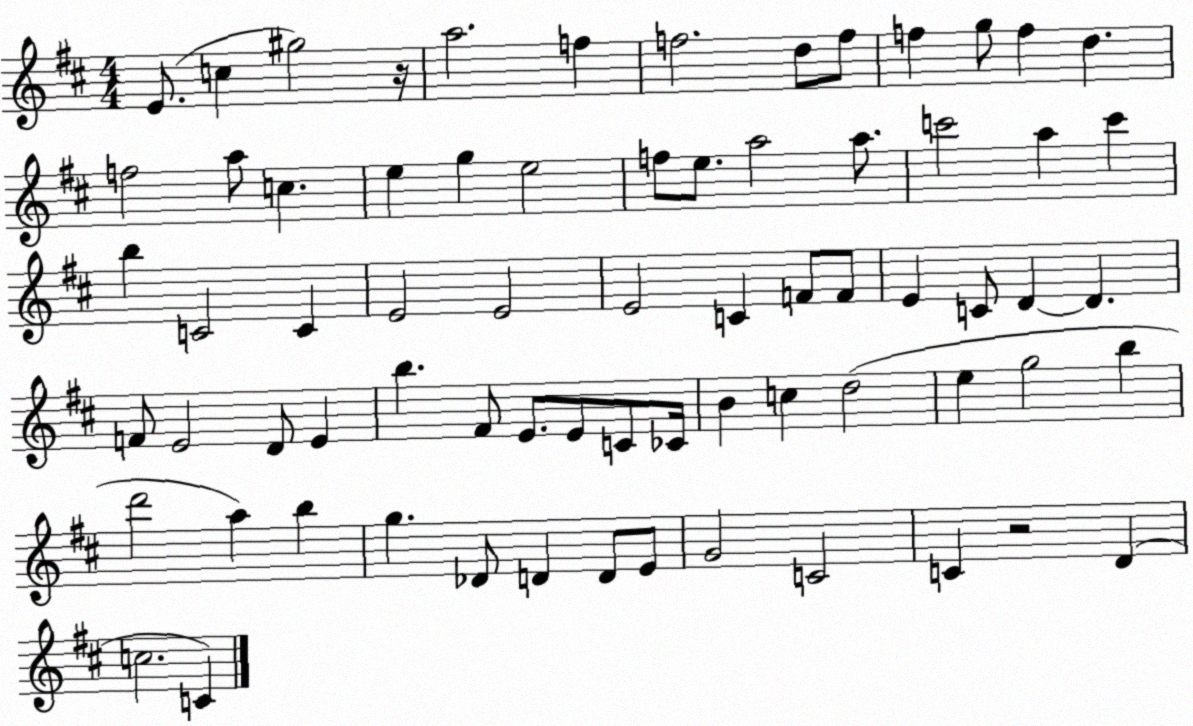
X:1
T:
M:4/4
L:1/8
K:D
(E3/2 =c2 ^g4) z/2 | a6 =f2 | =f6 d =f | =f2 g =f2 d3 |
=f4 a =c3 | e2 g2 e4 | =f e3/2 a4 a3/2 | =c'4 a2 =c'2 |
b2 =C4 =C2 | E4 E4 | E4 =C2 =F =F | E2 =C D2- D3 |
=F E4 D E2 | b3 F E3/2 E =C _C/2 | B2 =c2 (d4 | e2 g4 b2 |
d'4 a2) b2 | g3 _D =D2 =D E | G4 =C4 | =C2 z4 (D2 |
=c6 =C2) |]